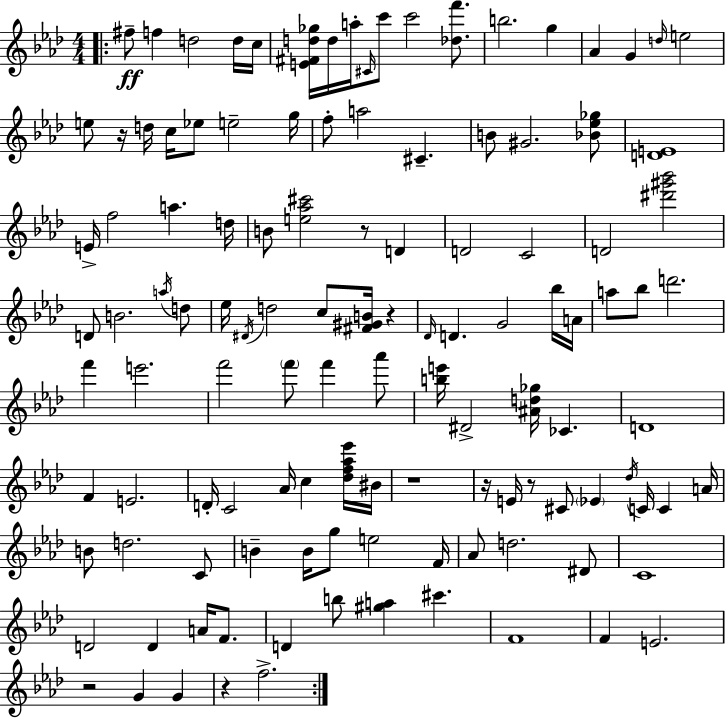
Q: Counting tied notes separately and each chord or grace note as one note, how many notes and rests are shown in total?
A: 119